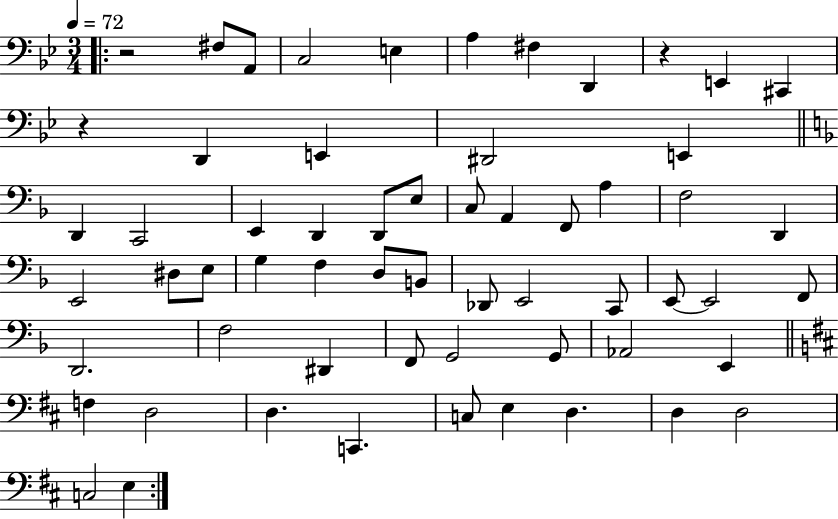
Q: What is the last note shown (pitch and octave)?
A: E3